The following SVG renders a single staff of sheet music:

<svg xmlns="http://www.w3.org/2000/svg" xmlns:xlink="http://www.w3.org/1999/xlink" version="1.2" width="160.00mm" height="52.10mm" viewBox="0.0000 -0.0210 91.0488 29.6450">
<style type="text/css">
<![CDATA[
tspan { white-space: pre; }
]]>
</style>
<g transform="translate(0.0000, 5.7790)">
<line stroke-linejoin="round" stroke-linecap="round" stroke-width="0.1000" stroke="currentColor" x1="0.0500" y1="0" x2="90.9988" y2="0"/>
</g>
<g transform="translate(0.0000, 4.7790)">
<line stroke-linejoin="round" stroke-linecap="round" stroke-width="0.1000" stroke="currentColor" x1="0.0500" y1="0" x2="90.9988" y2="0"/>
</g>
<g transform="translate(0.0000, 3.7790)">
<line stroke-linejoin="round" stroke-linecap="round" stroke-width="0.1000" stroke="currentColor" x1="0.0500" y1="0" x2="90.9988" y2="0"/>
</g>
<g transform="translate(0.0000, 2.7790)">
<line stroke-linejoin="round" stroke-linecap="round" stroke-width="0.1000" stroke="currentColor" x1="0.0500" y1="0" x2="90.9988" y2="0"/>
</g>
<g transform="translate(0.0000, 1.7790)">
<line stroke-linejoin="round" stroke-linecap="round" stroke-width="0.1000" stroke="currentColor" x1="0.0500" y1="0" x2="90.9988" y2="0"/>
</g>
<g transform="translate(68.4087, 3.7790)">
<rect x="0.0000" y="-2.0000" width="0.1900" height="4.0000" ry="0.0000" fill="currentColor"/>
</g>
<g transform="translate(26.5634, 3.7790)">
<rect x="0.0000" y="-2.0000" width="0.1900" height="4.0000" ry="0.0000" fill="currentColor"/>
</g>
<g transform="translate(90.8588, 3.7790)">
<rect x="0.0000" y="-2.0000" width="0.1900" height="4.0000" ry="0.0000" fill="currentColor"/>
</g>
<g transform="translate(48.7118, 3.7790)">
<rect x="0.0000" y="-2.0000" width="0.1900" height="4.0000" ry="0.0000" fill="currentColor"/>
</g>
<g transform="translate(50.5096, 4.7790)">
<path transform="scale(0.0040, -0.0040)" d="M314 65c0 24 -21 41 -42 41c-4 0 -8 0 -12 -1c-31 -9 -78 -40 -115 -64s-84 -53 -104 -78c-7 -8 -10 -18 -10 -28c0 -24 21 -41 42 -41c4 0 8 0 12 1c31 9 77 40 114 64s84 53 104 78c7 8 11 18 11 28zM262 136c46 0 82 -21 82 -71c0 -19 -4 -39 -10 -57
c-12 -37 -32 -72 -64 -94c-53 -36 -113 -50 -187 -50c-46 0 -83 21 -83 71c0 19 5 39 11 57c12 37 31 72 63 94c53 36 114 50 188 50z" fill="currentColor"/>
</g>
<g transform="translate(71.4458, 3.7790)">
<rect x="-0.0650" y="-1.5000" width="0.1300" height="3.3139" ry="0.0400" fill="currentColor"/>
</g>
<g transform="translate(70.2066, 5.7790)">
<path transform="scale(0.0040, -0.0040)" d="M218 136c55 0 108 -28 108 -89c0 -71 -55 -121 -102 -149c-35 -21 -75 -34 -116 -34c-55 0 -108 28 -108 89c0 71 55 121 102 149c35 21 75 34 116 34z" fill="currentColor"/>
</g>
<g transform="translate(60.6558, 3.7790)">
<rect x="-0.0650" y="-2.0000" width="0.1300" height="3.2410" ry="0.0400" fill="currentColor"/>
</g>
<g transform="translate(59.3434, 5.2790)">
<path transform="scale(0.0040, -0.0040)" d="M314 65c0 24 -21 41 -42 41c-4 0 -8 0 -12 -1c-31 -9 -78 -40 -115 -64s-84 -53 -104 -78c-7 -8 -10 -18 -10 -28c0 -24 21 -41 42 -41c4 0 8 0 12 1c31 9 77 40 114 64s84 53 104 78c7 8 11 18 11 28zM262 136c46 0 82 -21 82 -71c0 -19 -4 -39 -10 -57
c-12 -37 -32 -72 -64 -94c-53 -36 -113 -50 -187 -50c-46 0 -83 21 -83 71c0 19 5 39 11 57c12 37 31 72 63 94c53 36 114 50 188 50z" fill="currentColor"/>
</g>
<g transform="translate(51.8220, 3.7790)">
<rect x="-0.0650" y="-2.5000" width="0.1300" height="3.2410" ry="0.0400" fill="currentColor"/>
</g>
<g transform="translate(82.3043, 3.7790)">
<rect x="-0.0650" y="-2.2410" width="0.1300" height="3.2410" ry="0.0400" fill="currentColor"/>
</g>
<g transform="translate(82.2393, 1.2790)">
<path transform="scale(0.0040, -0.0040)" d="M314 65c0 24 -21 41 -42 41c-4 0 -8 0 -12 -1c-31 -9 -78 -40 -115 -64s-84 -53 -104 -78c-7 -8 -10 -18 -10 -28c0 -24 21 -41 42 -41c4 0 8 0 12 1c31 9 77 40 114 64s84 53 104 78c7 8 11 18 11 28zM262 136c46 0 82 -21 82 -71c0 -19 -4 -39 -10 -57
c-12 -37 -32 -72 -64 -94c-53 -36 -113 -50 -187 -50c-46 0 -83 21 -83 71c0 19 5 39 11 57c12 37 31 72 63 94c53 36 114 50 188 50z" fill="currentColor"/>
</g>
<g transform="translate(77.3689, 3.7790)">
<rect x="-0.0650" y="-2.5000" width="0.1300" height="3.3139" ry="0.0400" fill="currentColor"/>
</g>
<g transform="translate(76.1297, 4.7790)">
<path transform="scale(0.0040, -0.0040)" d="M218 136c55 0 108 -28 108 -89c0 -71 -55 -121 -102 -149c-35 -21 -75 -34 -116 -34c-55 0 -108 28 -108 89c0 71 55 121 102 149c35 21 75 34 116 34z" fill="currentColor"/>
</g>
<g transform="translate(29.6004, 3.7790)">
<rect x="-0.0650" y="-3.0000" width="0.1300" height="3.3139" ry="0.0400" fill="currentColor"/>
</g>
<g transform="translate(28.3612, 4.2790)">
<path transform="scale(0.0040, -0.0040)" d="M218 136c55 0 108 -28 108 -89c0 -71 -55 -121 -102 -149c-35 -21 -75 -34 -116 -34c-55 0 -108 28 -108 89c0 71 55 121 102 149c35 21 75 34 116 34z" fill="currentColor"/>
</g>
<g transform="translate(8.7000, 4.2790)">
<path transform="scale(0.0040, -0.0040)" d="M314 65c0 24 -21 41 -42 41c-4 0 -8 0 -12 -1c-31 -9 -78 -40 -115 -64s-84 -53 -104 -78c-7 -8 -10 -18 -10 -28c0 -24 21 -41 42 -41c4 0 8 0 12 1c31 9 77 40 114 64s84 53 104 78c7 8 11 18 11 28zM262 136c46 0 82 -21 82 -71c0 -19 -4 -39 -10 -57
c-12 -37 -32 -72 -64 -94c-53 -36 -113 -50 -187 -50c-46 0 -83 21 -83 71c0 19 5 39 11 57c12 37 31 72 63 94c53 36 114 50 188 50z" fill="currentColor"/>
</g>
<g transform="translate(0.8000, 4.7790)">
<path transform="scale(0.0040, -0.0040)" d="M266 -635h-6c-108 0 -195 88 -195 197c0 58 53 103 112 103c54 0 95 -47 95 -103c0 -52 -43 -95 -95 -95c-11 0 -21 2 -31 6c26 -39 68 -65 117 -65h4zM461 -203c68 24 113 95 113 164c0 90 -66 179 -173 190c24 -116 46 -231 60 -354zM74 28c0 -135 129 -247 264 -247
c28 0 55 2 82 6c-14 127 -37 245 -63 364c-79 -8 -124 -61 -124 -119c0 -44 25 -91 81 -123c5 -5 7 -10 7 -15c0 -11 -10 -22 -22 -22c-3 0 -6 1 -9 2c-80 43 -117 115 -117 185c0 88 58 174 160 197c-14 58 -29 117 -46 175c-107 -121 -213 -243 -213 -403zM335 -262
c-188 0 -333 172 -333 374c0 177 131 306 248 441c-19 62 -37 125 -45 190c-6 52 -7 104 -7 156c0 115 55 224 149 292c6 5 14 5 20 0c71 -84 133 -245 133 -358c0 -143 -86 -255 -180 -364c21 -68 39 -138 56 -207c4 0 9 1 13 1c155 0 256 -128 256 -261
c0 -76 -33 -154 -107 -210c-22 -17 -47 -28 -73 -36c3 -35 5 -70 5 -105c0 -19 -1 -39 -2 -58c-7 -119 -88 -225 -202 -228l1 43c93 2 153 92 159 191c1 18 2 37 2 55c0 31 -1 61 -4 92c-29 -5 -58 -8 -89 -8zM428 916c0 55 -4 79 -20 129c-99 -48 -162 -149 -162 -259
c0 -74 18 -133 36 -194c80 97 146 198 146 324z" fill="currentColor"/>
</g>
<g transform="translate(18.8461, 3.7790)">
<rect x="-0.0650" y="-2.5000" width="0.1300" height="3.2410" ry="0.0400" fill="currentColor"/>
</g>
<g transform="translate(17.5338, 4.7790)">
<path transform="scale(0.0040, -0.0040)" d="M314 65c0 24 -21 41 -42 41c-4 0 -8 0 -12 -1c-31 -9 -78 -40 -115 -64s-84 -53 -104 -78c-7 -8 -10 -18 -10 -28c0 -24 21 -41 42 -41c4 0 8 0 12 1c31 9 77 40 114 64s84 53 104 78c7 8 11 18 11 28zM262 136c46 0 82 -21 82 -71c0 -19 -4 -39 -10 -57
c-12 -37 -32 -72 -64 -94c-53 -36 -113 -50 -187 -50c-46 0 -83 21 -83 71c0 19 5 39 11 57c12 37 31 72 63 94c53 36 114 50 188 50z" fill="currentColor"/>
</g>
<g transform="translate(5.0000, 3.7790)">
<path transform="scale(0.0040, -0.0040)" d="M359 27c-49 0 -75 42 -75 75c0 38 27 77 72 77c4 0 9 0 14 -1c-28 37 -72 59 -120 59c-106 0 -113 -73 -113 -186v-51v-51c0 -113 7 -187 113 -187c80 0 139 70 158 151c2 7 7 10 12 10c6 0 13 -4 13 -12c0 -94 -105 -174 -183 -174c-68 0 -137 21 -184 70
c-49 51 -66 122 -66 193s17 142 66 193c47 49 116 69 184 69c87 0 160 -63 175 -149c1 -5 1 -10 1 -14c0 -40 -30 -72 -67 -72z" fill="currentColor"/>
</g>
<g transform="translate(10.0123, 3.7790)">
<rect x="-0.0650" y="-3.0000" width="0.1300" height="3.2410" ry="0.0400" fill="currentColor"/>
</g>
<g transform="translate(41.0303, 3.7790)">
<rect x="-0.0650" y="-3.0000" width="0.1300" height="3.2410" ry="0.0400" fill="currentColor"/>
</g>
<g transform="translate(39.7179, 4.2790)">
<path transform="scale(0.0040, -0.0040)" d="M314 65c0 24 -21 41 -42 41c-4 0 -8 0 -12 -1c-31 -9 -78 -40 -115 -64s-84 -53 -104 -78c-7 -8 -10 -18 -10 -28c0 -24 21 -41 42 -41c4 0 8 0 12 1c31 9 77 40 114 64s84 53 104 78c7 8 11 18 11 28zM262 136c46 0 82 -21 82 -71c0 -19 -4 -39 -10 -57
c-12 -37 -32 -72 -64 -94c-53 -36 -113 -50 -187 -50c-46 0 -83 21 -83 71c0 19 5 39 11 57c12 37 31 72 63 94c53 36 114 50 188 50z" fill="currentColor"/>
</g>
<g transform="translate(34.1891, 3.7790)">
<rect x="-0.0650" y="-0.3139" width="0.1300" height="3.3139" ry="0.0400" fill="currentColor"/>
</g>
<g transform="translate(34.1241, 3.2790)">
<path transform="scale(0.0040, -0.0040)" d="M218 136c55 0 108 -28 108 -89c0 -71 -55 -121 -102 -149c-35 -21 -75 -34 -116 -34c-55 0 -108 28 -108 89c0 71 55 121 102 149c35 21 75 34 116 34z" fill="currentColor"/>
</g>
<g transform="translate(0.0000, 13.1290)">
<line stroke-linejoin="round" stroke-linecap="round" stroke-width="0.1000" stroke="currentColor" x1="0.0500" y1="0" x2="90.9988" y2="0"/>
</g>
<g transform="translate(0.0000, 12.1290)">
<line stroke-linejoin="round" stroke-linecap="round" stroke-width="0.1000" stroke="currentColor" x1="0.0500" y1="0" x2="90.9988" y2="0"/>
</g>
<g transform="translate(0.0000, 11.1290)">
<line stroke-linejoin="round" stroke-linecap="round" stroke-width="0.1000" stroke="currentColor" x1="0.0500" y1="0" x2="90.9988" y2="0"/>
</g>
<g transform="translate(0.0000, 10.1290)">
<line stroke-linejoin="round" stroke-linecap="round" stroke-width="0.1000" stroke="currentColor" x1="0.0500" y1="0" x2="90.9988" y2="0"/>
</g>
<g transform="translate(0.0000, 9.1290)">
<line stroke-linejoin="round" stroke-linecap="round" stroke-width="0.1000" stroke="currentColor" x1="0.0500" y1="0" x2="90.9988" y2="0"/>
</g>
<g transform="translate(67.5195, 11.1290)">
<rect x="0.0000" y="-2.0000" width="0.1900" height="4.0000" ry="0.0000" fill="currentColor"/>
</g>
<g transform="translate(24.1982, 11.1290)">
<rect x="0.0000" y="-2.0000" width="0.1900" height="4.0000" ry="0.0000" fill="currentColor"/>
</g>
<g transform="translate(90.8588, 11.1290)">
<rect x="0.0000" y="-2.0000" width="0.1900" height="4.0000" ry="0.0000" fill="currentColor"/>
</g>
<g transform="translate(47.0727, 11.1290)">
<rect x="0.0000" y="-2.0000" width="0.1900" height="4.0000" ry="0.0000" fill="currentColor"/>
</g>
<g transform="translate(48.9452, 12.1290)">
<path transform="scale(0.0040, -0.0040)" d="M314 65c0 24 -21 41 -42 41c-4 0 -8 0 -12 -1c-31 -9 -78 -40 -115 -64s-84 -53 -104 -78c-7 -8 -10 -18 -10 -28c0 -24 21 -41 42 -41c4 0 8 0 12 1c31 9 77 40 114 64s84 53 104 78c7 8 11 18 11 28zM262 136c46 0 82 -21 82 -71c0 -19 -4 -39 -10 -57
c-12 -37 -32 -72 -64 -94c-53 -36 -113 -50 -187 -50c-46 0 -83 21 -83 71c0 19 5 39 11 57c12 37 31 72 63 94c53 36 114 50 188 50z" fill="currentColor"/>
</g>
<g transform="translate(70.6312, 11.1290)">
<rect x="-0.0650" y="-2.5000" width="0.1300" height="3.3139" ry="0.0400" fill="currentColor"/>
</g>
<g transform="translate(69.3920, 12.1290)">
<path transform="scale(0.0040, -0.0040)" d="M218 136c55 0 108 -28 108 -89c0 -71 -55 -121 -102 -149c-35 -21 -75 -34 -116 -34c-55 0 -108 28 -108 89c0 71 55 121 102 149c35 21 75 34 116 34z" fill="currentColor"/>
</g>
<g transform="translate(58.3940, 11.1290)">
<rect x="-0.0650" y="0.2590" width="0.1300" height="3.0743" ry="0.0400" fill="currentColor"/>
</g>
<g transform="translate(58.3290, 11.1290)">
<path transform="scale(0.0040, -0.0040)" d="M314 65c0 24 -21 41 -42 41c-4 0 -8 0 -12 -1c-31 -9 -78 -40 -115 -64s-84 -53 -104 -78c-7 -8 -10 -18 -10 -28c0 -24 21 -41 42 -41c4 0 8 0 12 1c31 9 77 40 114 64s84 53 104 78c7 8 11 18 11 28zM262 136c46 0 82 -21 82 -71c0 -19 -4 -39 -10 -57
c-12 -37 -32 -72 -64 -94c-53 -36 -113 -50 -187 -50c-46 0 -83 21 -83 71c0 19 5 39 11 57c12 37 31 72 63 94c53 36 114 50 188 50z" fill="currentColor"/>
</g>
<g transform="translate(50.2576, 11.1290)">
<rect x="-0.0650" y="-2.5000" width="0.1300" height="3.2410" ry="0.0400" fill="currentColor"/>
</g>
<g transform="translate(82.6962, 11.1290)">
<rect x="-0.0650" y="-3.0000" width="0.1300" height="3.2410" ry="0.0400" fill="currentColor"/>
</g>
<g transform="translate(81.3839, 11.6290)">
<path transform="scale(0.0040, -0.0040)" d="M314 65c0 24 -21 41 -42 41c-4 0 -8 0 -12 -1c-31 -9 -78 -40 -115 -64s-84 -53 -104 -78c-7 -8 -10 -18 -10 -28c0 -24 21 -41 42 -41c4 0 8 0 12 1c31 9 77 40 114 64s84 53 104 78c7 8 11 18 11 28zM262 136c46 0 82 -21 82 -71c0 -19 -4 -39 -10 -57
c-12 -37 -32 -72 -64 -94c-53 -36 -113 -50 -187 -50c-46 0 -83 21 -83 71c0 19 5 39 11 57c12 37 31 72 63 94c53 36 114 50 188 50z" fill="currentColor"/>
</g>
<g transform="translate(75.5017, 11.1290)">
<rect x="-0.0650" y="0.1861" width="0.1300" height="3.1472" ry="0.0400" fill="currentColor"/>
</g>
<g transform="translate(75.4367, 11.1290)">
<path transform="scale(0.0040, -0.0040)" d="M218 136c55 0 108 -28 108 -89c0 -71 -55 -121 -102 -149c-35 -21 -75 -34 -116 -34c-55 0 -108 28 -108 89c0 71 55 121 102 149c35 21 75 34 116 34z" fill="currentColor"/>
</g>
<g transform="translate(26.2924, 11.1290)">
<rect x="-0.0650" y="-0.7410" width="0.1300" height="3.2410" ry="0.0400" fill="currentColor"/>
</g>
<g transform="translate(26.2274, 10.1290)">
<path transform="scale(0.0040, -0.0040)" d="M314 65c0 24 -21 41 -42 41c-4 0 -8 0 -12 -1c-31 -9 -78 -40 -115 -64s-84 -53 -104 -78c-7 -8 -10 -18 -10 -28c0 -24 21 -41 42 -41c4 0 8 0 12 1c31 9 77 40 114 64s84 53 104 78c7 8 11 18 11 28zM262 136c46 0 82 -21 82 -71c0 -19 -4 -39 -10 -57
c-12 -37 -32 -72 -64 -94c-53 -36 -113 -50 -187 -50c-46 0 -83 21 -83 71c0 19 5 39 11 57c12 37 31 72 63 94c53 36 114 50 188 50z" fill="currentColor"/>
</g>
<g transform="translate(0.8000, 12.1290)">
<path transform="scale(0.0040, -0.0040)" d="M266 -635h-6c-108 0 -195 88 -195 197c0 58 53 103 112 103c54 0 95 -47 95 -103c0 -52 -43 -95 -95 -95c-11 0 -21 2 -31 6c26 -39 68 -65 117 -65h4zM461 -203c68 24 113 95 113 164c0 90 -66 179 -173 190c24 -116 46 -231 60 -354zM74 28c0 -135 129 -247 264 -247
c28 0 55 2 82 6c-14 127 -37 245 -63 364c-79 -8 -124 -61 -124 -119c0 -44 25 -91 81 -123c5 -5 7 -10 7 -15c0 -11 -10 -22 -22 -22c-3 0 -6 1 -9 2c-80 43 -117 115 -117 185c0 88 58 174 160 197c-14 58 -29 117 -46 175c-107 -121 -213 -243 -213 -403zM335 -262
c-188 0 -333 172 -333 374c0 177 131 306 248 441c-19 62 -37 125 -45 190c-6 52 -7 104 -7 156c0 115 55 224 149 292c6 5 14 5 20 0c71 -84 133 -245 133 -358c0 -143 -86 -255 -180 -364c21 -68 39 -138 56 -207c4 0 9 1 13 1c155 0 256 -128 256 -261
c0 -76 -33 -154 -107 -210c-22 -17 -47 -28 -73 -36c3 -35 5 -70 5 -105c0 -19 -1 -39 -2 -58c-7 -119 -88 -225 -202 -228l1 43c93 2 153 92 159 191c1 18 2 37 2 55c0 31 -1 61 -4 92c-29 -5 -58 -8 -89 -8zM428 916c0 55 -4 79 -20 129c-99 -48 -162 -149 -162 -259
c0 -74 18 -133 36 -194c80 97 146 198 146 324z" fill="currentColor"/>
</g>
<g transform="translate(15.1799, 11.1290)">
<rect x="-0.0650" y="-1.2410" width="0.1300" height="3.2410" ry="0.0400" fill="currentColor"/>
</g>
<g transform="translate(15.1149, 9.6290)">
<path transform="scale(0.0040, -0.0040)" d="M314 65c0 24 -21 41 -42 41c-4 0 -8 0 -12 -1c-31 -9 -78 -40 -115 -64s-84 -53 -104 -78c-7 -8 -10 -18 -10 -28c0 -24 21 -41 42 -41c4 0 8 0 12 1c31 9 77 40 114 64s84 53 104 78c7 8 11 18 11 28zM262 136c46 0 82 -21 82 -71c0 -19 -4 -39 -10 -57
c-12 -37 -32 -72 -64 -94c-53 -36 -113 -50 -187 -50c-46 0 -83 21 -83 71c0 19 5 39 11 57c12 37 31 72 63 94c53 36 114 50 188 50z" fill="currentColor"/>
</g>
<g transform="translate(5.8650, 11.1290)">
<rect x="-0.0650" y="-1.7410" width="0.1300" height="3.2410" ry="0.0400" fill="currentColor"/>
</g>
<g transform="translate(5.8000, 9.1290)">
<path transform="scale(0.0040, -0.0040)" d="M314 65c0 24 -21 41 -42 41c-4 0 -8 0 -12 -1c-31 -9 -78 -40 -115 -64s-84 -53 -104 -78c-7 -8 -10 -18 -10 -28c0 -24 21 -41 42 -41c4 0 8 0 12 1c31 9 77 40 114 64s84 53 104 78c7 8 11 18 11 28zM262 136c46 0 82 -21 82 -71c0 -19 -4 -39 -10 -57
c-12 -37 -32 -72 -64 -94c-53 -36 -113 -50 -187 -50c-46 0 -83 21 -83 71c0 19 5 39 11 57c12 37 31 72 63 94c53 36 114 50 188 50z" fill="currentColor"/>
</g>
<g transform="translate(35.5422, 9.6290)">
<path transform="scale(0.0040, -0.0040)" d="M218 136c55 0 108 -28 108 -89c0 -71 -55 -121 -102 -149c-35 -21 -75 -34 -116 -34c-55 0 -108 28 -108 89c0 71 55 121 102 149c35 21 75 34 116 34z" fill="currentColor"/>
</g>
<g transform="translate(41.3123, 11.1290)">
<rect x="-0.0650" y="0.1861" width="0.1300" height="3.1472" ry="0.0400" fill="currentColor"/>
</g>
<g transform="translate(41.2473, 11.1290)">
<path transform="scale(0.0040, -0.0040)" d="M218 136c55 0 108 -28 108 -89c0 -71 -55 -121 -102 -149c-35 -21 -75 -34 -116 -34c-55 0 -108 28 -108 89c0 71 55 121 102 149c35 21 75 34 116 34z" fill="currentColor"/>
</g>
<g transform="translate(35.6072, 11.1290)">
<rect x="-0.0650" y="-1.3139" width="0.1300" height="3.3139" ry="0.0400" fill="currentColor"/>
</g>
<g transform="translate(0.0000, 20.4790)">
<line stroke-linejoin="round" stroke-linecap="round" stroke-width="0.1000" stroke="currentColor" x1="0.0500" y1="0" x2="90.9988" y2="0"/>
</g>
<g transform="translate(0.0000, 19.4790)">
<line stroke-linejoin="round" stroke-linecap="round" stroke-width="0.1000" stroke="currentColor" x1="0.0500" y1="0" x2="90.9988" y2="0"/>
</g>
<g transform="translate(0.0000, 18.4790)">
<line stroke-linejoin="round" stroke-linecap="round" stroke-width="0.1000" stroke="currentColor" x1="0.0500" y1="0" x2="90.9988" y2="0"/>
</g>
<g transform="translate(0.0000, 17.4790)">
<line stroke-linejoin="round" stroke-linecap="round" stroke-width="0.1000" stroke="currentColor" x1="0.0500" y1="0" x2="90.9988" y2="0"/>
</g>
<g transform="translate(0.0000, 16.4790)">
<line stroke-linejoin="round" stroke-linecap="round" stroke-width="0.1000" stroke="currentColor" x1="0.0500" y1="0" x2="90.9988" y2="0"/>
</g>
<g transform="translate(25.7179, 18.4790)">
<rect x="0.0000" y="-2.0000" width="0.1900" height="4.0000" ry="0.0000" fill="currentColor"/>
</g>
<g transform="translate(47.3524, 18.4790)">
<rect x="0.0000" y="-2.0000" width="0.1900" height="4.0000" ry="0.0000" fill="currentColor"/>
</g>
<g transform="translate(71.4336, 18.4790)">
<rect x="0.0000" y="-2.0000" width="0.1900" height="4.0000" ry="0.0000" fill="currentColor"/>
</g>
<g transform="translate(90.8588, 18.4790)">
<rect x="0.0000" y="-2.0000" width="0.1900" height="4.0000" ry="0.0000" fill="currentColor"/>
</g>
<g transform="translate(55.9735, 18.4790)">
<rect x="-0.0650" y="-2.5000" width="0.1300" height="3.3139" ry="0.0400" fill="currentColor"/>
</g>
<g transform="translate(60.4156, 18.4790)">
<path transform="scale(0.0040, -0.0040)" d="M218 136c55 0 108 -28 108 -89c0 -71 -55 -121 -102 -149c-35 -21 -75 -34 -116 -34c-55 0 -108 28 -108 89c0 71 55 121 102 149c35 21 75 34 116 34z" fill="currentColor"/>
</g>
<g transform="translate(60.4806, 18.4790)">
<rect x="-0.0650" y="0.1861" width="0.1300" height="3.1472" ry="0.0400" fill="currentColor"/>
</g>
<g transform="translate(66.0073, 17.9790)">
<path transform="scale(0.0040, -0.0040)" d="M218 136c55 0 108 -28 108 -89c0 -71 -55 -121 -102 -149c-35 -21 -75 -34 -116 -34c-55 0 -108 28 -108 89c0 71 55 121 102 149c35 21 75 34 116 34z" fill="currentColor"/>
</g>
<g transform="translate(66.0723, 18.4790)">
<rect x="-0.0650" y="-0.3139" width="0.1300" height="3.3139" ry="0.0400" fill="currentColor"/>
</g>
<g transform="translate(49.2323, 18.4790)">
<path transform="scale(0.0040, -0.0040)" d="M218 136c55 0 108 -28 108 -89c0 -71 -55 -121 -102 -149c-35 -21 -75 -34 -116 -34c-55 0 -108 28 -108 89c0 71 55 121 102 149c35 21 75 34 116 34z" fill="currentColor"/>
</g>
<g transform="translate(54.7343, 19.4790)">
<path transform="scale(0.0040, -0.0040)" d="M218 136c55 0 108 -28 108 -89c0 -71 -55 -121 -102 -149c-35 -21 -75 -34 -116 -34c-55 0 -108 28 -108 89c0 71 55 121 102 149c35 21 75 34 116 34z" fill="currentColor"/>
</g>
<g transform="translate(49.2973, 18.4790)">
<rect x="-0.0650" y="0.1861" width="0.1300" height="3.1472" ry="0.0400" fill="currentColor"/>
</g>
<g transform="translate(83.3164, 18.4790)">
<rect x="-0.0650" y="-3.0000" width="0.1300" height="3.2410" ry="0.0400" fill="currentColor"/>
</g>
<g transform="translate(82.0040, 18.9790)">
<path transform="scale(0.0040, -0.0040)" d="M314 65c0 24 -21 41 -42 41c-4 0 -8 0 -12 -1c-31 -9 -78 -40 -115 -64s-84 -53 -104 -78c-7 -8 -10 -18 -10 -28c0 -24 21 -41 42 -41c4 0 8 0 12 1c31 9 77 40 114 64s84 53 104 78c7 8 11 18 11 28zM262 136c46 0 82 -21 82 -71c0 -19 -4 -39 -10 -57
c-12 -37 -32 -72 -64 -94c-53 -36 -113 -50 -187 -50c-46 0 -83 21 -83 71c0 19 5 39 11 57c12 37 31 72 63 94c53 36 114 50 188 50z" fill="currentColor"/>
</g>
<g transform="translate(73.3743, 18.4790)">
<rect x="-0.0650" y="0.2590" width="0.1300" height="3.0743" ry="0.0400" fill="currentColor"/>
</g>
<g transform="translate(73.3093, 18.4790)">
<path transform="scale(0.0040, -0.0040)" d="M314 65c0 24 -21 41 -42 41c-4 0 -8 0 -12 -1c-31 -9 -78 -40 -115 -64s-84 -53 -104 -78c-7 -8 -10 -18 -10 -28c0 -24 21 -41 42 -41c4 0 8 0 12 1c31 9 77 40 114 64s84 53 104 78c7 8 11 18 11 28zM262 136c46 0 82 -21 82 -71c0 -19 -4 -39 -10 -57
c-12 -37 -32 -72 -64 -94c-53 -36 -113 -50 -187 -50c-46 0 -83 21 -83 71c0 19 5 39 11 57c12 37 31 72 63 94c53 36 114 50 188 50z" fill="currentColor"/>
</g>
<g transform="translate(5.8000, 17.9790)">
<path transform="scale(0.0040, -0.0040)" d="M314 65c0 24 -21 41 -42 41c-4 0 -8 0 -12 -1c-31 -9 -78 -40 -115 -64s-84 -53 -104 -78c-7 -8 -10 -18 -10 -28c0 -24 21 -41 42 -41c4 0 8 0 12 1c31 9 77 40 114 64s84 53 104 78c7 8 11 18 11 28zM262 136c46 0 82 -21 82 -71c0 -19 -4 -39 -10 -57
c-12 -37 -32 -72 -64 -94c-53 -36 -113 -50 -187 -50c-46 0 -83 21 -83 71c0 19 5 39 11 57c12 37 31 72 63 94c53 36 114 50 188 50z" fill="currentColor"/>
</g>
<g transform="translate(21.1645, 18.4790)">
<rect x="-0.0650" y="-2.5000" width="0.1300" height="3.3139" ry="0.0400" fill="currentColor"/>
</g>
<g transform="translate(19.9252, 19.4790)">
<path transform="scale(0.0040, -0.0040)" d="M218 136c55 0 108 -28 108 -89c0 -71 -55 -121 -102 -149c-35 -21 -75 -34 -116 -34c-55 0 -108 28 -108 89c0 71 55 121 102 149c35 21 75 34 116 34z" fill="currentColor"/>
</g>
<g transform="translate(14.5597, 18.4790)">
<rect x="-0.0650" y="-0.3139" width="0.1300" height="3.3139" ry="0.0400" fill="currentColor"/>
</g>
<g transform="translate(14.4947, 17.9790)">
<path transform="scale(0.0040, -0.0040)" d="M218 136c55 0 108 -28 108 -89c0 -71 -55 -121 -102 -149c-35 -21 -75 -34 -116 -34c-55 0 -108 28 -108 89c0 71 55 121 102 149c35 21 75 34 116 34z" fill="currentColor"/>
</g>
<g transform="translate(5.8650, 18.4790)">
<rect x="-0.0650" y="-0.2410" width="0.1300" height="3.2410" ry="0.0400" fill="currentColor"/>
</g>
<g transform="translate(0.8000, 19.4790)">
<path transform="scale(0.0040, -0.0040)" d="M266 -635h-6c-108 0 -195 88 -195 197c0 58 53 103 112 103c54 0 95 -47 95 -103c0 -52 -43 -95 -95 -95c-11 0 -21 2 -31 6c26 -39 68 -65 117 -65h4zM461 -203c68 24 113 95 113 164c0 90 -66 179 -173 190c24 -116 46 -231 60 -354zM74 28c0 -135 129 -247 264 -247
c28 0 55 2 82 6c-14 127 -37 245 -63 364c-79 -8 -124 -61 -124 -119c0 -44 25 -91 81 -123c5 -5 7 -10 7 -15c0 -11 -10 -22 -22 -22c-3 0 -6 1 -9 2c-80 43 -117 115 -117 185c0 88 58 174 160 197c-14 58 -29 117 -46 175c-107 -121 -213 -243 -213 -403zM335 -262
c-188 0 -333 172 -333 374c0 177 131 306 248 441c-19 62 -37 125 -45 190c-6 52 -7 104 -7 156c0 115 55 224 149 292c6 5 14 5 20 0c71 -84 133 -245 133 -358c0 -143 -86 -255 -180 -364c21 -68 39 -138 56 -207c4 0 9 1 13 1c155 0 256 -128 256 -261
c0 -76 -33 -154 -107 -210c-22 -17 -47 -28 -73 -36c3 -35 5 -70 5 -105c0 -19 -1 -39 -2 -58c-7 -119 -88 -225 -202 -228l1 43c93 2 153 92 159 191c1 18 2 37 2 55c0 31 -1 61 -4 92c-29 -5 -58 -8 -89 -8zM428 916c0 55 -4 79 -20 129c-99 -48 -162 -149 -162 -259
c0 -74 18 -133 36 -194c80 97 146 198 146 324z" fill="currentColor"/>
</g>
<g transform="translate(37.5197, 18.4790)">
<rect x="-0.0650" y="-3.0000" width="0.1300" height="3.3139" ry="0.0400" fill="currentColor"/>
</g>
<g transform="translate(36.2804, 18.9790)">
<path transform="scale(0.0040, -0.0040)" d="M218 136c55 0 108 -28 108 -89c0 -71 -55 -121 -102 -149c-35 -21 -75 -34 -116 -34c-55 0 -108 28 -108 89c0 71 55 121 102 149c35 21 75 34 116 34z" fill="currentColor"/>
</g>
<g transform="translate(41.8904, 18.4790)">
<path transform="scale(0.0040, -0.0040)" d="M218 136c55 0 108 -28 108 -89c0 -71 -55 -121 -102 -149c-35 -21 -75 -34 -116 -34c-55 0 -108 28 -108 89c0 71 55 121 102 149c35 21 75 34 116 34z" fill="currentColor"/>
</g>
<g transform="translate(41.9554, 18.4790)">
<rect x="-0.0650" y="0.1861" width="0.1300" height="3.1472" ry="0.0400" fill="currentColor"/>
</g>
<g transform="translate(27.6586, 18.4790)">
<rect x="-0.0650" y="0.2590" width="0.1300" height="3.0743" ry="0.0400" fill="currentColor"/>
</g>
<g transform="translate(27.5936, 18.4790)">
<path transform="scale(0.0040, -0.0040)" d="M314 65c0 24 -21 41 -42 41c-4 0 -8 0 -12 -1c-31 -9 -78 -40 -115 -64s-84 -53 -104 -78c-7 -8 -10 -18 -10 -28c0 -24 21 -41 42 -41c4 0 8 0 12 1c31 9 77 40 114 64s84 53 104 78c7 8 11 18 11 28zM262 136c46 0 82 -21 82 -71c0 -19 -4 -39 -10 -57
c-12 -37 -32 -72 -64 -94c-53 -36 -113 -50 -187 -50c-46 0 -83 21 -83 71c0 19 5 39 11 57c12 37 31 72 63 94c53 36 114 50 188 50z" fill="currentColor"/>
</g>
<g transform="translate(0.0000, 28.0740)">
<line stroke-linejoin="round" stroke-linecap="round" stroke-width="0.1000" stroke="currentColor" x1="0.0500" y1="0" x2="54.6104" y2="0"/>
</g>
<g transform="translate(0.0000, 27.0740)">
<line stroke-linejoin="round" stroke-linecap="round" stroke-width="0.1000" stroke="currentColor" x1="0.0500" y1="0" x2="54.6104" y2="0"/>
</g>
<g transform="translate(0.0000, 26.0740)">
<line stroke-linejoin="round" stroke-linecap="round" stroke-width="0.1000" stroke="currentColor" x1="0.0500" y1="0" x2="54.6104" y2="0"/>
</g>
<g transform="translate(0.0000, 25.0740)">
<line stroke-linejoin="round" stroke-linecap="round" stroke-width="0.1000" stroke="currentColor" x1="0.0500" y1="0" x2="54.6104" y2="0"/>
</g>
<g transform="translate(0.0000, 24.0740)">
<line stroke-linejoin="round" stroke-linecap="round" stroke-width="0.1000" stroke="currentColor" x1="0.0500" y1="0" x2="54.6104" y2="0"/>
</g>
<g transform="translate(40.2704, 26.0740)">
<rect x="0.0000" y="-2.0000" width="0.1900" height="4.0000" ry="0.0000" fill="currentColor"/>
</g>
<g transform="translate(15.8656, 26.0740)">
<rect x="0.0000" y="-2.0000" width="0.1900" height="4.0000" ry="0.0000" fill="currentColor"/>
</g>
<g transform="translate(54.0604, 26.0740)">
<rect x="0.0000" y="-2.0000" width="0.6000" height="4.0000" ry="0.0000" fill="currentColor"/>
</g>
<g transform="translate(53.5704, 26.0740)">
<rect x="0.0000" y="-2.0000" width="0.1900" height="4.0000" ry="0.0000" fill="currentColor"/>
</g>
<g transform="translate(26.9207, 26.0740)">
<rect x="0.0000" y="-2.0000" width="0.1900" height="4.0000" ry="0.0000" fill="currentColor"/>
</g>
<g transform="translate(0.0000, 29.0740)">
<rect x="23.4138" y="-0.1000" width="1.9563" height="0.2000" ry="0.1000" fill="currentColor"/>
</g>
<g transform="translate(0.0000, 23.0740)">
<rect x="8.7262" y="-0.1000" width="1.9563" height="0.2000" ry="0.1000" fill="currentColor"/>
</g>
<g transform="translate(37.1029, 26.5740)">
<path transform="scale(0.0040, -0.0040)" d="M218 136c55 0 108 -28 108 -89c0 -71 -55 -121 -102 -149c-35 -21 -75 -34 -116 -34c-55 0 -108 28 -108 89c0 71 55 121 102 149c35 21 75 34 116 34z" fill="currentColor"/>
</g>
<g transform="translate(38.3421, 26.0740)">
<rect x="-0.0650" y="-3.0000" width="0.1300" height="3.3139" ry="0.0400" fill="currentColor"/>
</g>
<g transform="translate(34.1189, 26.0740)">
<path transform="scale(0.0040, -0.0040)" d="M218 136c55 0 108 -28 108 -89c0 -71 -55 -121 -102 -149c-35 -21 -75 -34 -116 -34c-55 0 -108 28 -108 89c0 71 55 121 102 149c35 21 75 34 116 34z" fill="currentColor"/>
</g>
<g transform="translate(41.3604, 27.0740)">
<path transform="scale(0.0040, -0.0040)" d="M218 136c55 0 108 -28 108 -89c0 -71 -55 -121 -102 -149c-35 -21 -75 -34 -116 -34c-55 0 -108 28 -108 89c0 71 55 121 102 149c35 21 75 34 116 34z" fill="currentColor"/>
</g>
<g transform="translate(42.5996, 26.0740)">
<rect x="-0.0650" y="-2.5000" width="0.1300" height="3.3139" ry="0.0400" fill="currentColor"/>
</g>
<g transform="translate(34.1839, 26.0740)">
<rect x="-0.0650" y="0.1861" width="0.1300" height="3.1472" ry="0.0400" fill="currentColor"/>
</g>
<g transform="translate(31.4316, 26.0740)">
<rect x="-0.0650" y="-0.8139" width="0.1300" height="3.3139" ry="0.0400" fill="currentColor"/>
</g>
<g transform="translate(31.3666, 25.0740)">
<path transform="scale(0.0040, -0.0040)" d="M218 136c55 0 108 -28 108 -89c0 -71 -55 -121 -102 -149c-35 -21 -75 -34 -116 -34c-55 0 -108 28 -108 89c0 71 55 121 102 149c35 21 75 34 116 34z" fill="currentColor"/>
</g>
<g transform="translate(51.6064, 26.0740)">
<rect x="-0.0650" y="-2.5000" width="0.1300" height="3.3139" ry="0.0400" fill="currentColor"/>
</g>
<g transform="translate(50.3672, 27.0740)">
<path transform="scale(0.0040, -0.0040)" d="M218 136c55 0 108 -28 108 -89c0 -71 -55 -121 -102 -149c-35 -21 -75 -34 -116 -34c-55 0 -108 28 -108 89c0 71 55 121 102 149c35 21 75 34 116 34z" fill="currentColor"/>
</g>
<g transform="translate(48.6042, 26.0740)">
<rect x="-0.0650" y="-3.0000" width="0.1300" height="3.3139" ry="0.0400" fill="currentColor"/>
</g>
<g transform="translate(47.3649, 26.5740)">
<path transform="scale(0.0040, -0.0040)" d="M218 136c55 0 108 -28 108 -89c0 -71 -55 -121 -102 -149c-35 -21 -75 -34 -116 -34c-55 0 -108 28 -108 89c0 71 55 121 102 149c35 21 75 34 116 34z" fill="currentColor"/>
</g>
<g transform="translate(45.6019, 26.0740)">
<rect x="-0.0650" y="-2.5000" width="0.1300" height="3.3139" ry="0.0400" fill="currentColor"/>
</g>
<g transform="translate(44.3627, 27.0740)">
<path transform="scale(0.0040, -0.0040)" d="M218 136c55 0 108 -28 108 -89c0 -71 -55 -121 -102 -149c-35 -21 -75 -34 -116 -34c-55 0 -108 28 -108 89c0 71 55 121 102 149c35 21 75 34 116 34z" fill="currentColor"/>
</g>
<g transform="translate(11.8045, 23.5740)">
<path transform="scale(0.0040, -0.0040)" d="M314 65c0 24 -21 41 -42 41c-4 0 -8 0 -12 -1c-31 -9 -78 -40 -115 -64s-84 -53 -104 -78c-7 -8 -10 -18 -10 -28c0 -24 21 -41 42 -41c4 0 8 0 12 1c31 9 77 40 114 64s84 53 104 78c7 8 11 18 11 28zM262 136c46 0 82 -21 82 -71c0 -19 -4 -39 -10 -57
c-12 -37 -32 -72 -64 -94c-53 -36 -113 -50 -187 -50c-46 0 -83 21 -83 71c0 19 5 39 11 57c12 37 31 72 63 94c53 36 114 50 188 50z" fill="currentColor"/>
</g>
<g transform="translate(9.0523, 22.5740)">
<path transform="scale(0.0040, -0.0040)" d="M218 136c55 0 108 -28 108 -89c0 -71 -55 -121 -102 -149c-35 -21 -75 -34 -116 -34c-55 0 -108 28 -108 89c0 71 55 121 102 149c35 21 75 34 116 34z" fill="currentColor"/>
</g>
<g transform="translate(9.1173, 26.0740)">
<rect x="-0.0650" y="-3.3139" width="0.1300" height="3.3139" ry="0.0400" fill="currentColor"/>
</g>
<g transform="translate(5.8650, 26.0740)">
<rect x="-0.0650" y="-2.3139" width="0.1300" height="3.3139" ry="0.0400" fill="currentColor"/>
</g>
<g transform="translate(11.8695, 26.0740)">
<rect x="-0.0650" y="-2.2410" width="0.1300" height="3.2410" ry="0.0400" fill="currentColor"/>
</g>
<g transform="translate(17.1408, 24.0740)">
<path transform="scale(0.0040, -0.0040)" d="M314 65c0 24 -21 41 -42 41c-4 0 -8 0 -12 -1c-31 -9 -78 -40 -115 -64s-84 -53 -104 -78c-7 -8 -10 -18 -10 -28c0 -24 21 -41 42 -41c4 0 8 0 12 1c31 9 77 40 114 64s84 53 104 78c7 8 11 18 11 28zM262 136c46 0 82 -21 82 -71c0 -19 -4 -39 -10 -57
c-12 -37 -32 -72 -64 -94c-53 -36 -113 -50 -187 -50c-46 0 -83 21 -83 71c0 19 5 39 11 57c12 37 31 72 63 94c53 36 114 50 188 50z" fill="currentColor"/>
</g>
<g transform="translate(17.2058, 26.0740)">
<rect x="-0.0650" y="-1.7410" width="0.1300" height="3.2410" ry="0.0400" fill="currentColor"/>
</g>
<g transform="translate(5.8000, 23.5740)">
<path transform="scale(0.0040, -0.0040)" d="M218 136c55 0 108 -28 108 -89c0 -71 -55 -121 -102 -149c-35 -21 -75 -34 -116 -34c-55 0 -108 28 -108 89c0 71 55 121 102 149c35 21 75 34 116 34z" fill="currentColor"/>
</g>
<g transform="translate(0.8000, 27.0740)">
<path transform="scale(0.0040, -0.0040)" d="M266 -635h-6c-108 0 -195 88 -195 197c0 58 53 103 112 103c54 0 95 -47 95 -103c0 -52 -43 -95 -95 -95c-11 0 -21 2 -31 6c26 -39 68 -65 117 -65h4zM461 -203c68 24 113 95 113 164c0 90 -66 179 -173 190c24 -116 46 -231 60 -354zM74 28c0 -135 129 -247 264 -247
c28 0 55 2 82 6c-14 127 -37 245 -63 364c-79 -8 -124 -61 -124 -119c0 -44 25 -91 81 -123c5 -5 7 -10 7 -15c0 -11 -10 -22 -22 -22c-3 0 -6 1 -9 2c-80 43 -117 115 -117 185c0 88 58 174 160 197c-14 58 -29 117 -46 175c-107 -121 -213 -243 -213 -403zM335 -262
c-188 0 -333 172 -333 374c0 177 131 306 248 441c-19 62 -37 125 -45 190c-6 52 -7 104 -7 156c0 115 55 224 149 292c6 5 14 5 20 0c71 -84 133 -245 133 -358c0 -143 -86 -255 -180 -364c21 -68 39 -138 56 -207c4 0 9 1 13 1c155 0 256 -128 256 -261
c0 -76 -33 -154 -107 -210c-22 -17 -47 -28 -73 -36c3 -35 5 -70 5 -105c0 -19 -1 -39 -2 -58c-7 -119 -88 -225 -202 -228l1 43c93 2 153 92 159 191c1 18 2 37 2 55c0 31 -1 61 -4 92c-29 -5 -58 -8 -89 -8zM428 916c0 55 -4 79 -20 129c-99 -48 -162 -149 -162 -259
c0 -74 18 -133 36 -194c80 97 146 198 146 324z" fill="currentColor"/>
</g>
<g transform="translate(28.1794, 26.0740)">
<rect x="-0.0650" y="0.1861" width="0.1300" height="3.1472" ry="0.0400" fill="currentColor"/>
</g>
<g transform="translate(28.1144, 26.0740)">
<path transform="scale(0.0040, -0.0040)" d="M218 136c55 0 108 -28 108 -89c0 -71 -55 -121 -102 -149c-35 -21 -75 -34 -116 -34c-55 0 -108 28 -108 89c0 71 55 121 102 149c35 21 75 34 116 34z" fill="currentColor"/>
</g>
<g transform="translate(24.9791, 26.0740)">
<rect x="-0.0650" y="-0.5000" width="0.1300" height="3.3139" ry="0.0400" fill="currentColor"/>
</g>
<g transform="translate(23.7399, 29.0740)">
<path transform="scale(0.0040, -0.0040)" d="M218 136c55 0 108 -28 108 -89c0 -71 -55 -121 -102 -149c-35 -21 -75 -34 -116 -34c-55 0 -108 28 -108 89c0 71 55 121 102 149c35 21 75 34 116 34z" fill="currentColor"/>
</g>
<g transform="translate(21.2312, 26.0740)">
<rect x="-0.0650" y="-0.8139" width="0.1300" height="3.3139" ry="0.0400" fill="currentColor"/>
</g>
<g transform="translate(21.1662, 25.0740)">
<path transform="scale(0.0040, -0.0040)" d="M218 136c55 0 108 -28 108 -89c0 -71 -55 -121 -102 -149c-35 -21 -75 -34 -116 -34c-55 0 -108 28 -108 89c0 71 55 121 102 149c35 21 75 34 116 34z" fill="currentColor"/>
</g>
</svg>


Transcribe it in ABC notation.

X:1
T:
M:C
L:1/8
K:C
A4 G4 | A2 c2 A4 | G4 F4 | E2 G2 g4 |
f4 e4 | d4 e2 B2 | G4 B4 | G2 B2 A4 |
c4 c2 G2 | B4 A2 B2 | B2 G2 B2 c2 | B4 A4 |
g2 b2 g4 | f4 d2 C2 | B2 d2 B2 A2 | G2 G2 A2 G2 |]